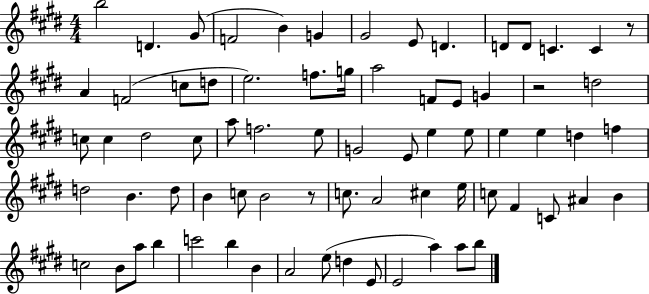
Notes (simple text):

B5/h D4/q. G#4/e F4/h B4/q G4/q G#4/h E4/e D4/q. D4/e D4/e C4/q. C4/q R/e A4/q F4/h C5/e D5/e E5/h. F5/e. G5/s A5/h F4/e E4/e G4/q R/h D5/h C5/e C5/q D#5/h C5/e A5/e F5/h. E5/e G4/h E4/e E5/q E5/e E5/q E5/q D5/q F5/q D5/h B4/q. D5/e B4/q C5/e B4/h R/e C5/e. A4/h C#5/q E5/s C5/e F#4/q C4/e A#4/q B4/q C5/h B4/e A5/e B5/q C6/h B5/q B4/q A4/h E5/e D5/q E4/e E4/h A5/q A5/e B5/e